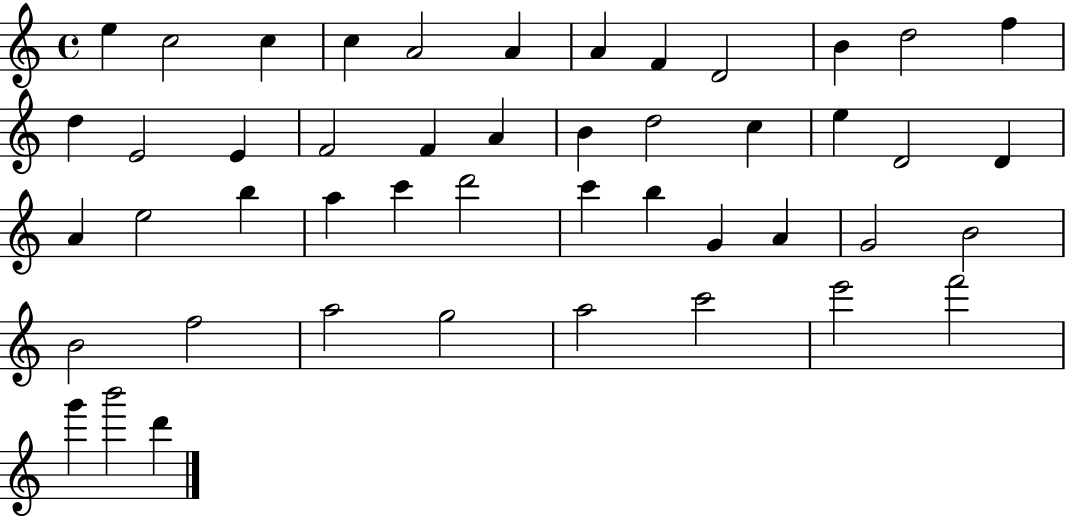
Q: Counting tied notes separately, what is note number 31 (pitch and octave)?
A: C6